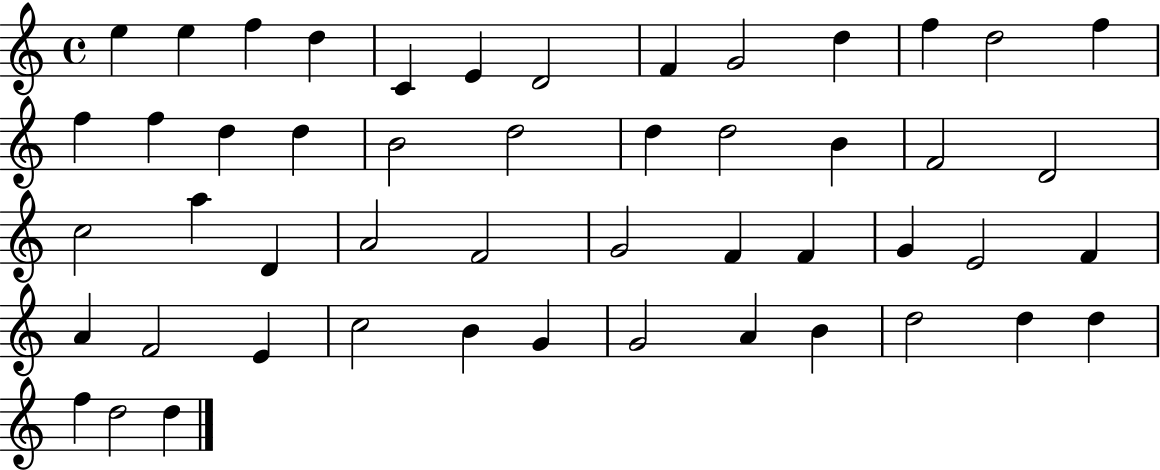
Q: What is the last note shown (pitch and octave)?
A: D5